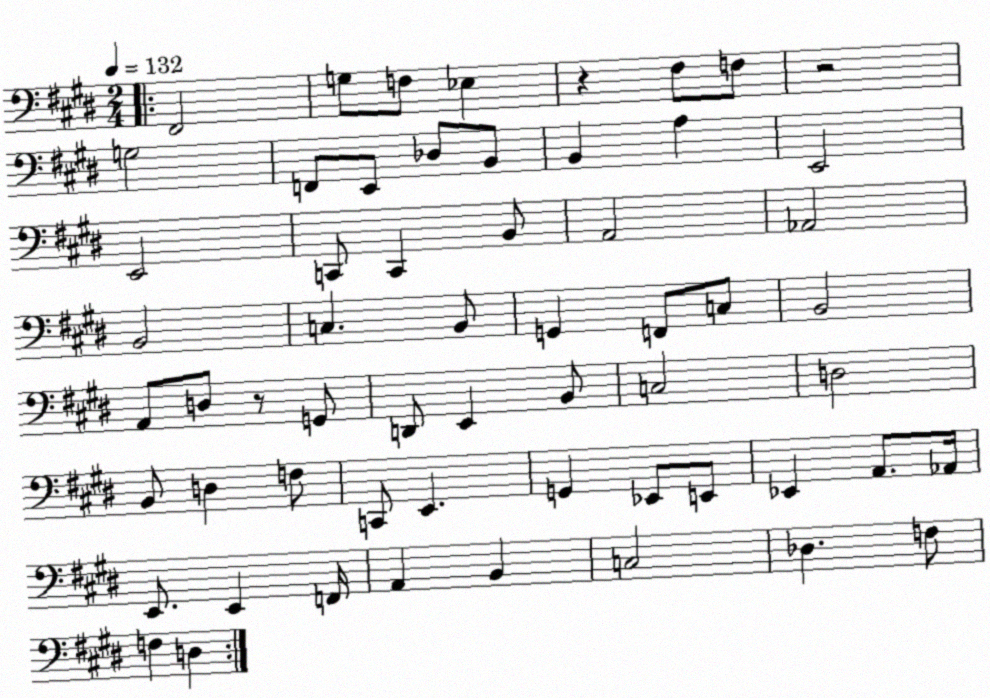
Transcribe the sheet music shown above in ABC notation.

X:1
T:
M:2/4
L:1/8
Q:1/4=132
K:E clef=bass
|: F,,4 | =G, =F, _E,2 | z2 F, =F, | z4 |
=G,4 | =F,, E,, _D, B,, | B,,2 A,2 | E,,4 |
E,,4 | =C,, =C,,2 B,, | A,,4 | _A,,4 |
B,,4 | =C,3 B,, | =G,,2 =F,, =C, | B,,4 |
A,, =D, z =G,, | =D,, E,,2 B,, | =C,4 | =D,4 |
B,, =D,2 =F, | =C,, E,,3 | =G,,2 _E,, =E,, | _E,,2 A,,3/2 _A,,/2 |
E,,3/2 E,,2 =F,,/2 | A,,2 B,,2 | =C,4 | _D,3 =F, |
=F,2 =D,2 :|